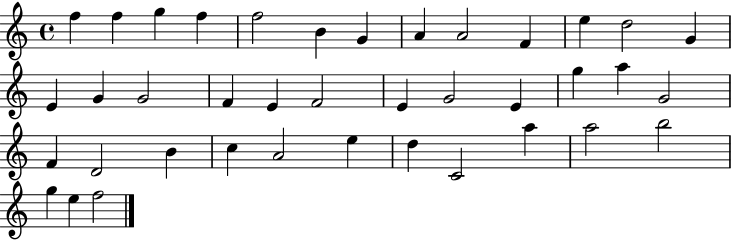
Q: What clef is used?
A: treble